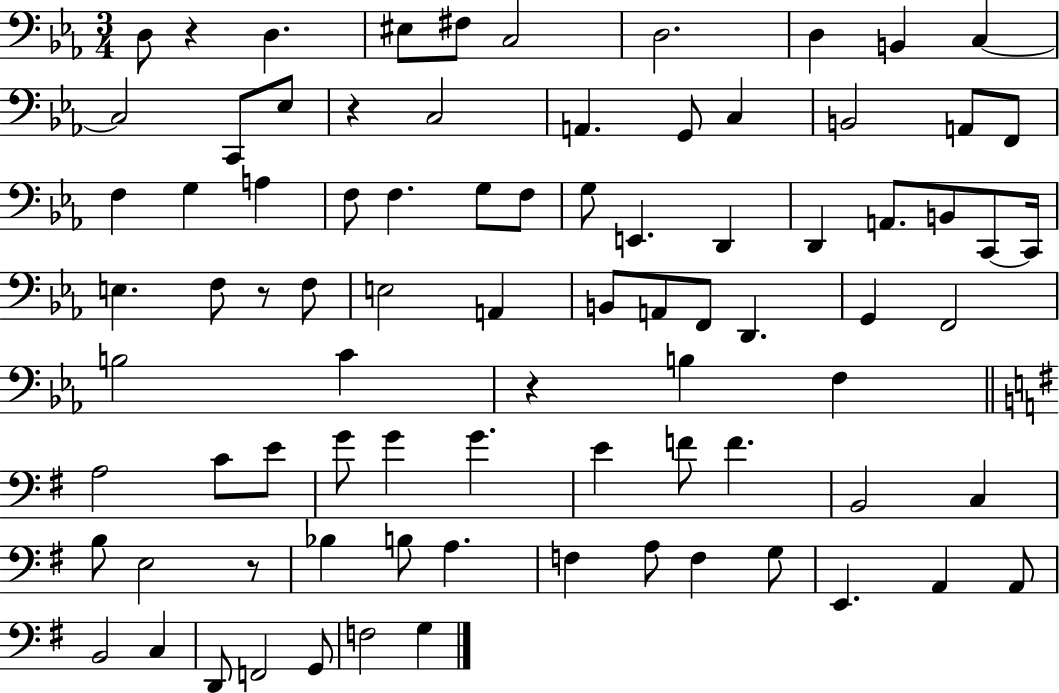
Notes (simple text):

D3/e R/q D3/q. E#3/e F#3/e C3/h D3/h. D3/q B2/q C3/q C3/h C2/e Eb3/e R/q C3/h A2/q. G2/e C3/q B2/h A2/e F2/e F3/q G3/q A3/q F3/e F3/q. G3/e F3/e G3/e E2/q. D2/q D2/q A2/e. B2/e C2/e C2/s E3/q. F3/e R/e F3/e E3/h A2/q B2/e A2/e F2/e D2/q. G2/q F2/h B3/h C4/q R/q B3/q F3/q A3/h C4/e E4/e G4/e G4/q G4/q. E4/q F4/e F4/q. B2/h C3/q B3/e E3/h R/e Bb3/q B3/e A3/q. F3/q A3/e F3/q G3/e E2/q. A2/q A2/e B2/h C3/q D2/e F2/h G2/e F3/h G3/q